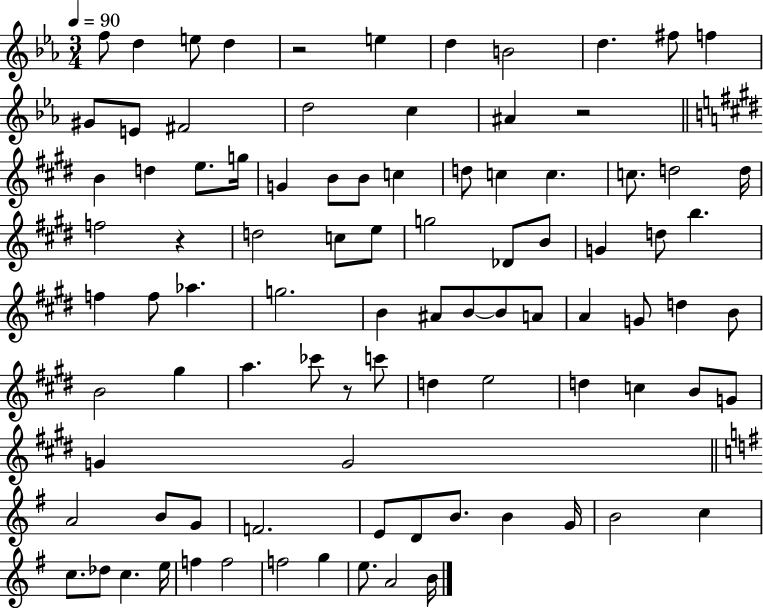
F5/e D5/q E5/e D5/q R/h E5/q D5/q B4/h D5/q. F#5/e F5/q G#4/e E4/e F#4/h D5/h C5/q A#4/q R/h B4/q D5/q E5/e. G5/s G4/q B4/e B4/e C5/q D5/e C5/q C5/q. C5/e. D5/h D5/s F5/h R/q D5/h C5/e E5/e G5/h Db4/e B4/e G4/q D5/e B5/q. F5/q F5/e Ab5/q. G5/h. B4/q A#4/e B4/e B4/e A4/e A4/q G4/e D5/q B4/e B4/h G#5/q A5/q. Cb6/e R/e C6/e D5/q E5/h D5/q C5/q B4/e G4/e G4/q G4/h A4/h B4/e G4/e F4/h. E4/e D4/e B4/e. B4/q G4/s B4/h C5/q C5/e. Db5/e C5/q. E5/s F5/q F5/h F5/h G5/q E5/e. A4/h B4/s